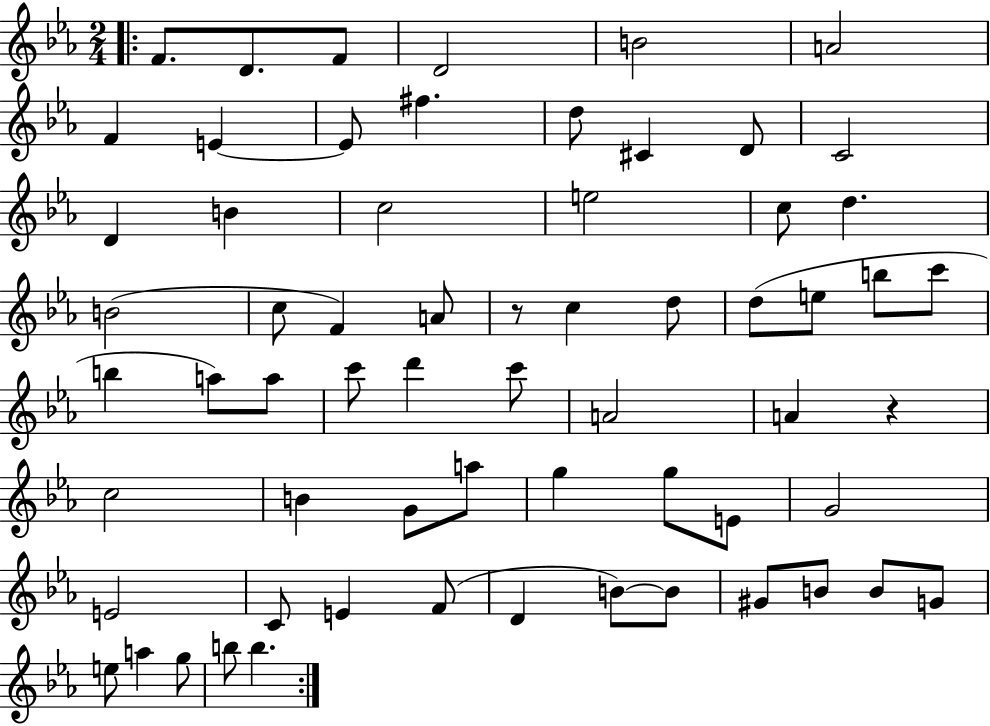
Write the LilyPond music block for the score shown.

{
  \clef treble
  \numericTimeSignature
  \time 2/4
  \key ees \major
  \repeat volta 2 { \bar ".|:" f'8. d'8. f'8 | d'2 | b'2 | a'2 | \break f'4 e'4~ | e'8 fis''4. | d''8 cis'4 d'8 | c'2 | \break d'4 b'4 | c''2 | e''2 | c''8 d''4. | \break b'2( | c''8 f'4) a'8 | r8 c''4 d''8 | d''8( e''8 b''8 c'''8 | \break b''4 a''8) a''8 | c'''8 d'''4 c'''8 | a'2 | a'4 r4 | \break c''2 | b'4 g'8 a''8 | g''4 g''8 e'8 | g'2 | \break e'2 | c'8 e'4 f'8( | d'4 b'8~) b'8 | gis'8 b'8 b'8 g'8 | \break e''8 a''4 g''8 | b''8 b''4. | }
}